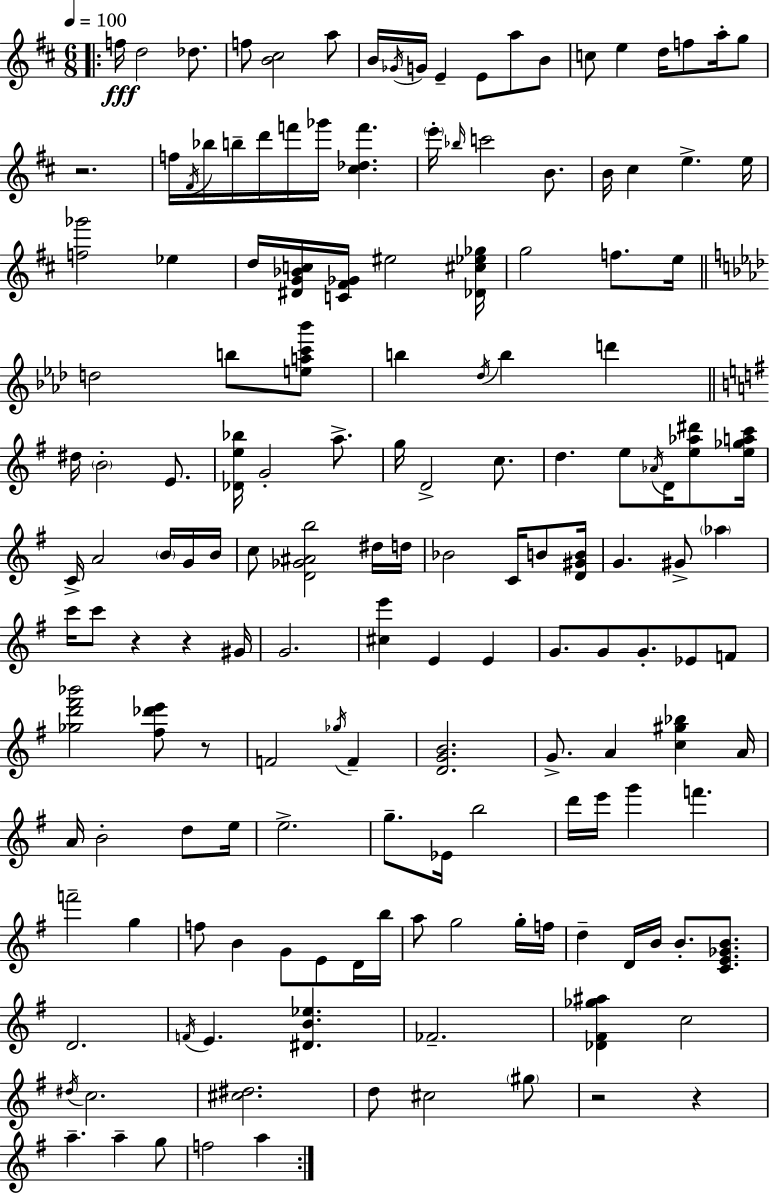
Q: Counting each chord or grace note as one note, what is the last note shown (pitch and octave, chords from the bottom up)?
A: A5